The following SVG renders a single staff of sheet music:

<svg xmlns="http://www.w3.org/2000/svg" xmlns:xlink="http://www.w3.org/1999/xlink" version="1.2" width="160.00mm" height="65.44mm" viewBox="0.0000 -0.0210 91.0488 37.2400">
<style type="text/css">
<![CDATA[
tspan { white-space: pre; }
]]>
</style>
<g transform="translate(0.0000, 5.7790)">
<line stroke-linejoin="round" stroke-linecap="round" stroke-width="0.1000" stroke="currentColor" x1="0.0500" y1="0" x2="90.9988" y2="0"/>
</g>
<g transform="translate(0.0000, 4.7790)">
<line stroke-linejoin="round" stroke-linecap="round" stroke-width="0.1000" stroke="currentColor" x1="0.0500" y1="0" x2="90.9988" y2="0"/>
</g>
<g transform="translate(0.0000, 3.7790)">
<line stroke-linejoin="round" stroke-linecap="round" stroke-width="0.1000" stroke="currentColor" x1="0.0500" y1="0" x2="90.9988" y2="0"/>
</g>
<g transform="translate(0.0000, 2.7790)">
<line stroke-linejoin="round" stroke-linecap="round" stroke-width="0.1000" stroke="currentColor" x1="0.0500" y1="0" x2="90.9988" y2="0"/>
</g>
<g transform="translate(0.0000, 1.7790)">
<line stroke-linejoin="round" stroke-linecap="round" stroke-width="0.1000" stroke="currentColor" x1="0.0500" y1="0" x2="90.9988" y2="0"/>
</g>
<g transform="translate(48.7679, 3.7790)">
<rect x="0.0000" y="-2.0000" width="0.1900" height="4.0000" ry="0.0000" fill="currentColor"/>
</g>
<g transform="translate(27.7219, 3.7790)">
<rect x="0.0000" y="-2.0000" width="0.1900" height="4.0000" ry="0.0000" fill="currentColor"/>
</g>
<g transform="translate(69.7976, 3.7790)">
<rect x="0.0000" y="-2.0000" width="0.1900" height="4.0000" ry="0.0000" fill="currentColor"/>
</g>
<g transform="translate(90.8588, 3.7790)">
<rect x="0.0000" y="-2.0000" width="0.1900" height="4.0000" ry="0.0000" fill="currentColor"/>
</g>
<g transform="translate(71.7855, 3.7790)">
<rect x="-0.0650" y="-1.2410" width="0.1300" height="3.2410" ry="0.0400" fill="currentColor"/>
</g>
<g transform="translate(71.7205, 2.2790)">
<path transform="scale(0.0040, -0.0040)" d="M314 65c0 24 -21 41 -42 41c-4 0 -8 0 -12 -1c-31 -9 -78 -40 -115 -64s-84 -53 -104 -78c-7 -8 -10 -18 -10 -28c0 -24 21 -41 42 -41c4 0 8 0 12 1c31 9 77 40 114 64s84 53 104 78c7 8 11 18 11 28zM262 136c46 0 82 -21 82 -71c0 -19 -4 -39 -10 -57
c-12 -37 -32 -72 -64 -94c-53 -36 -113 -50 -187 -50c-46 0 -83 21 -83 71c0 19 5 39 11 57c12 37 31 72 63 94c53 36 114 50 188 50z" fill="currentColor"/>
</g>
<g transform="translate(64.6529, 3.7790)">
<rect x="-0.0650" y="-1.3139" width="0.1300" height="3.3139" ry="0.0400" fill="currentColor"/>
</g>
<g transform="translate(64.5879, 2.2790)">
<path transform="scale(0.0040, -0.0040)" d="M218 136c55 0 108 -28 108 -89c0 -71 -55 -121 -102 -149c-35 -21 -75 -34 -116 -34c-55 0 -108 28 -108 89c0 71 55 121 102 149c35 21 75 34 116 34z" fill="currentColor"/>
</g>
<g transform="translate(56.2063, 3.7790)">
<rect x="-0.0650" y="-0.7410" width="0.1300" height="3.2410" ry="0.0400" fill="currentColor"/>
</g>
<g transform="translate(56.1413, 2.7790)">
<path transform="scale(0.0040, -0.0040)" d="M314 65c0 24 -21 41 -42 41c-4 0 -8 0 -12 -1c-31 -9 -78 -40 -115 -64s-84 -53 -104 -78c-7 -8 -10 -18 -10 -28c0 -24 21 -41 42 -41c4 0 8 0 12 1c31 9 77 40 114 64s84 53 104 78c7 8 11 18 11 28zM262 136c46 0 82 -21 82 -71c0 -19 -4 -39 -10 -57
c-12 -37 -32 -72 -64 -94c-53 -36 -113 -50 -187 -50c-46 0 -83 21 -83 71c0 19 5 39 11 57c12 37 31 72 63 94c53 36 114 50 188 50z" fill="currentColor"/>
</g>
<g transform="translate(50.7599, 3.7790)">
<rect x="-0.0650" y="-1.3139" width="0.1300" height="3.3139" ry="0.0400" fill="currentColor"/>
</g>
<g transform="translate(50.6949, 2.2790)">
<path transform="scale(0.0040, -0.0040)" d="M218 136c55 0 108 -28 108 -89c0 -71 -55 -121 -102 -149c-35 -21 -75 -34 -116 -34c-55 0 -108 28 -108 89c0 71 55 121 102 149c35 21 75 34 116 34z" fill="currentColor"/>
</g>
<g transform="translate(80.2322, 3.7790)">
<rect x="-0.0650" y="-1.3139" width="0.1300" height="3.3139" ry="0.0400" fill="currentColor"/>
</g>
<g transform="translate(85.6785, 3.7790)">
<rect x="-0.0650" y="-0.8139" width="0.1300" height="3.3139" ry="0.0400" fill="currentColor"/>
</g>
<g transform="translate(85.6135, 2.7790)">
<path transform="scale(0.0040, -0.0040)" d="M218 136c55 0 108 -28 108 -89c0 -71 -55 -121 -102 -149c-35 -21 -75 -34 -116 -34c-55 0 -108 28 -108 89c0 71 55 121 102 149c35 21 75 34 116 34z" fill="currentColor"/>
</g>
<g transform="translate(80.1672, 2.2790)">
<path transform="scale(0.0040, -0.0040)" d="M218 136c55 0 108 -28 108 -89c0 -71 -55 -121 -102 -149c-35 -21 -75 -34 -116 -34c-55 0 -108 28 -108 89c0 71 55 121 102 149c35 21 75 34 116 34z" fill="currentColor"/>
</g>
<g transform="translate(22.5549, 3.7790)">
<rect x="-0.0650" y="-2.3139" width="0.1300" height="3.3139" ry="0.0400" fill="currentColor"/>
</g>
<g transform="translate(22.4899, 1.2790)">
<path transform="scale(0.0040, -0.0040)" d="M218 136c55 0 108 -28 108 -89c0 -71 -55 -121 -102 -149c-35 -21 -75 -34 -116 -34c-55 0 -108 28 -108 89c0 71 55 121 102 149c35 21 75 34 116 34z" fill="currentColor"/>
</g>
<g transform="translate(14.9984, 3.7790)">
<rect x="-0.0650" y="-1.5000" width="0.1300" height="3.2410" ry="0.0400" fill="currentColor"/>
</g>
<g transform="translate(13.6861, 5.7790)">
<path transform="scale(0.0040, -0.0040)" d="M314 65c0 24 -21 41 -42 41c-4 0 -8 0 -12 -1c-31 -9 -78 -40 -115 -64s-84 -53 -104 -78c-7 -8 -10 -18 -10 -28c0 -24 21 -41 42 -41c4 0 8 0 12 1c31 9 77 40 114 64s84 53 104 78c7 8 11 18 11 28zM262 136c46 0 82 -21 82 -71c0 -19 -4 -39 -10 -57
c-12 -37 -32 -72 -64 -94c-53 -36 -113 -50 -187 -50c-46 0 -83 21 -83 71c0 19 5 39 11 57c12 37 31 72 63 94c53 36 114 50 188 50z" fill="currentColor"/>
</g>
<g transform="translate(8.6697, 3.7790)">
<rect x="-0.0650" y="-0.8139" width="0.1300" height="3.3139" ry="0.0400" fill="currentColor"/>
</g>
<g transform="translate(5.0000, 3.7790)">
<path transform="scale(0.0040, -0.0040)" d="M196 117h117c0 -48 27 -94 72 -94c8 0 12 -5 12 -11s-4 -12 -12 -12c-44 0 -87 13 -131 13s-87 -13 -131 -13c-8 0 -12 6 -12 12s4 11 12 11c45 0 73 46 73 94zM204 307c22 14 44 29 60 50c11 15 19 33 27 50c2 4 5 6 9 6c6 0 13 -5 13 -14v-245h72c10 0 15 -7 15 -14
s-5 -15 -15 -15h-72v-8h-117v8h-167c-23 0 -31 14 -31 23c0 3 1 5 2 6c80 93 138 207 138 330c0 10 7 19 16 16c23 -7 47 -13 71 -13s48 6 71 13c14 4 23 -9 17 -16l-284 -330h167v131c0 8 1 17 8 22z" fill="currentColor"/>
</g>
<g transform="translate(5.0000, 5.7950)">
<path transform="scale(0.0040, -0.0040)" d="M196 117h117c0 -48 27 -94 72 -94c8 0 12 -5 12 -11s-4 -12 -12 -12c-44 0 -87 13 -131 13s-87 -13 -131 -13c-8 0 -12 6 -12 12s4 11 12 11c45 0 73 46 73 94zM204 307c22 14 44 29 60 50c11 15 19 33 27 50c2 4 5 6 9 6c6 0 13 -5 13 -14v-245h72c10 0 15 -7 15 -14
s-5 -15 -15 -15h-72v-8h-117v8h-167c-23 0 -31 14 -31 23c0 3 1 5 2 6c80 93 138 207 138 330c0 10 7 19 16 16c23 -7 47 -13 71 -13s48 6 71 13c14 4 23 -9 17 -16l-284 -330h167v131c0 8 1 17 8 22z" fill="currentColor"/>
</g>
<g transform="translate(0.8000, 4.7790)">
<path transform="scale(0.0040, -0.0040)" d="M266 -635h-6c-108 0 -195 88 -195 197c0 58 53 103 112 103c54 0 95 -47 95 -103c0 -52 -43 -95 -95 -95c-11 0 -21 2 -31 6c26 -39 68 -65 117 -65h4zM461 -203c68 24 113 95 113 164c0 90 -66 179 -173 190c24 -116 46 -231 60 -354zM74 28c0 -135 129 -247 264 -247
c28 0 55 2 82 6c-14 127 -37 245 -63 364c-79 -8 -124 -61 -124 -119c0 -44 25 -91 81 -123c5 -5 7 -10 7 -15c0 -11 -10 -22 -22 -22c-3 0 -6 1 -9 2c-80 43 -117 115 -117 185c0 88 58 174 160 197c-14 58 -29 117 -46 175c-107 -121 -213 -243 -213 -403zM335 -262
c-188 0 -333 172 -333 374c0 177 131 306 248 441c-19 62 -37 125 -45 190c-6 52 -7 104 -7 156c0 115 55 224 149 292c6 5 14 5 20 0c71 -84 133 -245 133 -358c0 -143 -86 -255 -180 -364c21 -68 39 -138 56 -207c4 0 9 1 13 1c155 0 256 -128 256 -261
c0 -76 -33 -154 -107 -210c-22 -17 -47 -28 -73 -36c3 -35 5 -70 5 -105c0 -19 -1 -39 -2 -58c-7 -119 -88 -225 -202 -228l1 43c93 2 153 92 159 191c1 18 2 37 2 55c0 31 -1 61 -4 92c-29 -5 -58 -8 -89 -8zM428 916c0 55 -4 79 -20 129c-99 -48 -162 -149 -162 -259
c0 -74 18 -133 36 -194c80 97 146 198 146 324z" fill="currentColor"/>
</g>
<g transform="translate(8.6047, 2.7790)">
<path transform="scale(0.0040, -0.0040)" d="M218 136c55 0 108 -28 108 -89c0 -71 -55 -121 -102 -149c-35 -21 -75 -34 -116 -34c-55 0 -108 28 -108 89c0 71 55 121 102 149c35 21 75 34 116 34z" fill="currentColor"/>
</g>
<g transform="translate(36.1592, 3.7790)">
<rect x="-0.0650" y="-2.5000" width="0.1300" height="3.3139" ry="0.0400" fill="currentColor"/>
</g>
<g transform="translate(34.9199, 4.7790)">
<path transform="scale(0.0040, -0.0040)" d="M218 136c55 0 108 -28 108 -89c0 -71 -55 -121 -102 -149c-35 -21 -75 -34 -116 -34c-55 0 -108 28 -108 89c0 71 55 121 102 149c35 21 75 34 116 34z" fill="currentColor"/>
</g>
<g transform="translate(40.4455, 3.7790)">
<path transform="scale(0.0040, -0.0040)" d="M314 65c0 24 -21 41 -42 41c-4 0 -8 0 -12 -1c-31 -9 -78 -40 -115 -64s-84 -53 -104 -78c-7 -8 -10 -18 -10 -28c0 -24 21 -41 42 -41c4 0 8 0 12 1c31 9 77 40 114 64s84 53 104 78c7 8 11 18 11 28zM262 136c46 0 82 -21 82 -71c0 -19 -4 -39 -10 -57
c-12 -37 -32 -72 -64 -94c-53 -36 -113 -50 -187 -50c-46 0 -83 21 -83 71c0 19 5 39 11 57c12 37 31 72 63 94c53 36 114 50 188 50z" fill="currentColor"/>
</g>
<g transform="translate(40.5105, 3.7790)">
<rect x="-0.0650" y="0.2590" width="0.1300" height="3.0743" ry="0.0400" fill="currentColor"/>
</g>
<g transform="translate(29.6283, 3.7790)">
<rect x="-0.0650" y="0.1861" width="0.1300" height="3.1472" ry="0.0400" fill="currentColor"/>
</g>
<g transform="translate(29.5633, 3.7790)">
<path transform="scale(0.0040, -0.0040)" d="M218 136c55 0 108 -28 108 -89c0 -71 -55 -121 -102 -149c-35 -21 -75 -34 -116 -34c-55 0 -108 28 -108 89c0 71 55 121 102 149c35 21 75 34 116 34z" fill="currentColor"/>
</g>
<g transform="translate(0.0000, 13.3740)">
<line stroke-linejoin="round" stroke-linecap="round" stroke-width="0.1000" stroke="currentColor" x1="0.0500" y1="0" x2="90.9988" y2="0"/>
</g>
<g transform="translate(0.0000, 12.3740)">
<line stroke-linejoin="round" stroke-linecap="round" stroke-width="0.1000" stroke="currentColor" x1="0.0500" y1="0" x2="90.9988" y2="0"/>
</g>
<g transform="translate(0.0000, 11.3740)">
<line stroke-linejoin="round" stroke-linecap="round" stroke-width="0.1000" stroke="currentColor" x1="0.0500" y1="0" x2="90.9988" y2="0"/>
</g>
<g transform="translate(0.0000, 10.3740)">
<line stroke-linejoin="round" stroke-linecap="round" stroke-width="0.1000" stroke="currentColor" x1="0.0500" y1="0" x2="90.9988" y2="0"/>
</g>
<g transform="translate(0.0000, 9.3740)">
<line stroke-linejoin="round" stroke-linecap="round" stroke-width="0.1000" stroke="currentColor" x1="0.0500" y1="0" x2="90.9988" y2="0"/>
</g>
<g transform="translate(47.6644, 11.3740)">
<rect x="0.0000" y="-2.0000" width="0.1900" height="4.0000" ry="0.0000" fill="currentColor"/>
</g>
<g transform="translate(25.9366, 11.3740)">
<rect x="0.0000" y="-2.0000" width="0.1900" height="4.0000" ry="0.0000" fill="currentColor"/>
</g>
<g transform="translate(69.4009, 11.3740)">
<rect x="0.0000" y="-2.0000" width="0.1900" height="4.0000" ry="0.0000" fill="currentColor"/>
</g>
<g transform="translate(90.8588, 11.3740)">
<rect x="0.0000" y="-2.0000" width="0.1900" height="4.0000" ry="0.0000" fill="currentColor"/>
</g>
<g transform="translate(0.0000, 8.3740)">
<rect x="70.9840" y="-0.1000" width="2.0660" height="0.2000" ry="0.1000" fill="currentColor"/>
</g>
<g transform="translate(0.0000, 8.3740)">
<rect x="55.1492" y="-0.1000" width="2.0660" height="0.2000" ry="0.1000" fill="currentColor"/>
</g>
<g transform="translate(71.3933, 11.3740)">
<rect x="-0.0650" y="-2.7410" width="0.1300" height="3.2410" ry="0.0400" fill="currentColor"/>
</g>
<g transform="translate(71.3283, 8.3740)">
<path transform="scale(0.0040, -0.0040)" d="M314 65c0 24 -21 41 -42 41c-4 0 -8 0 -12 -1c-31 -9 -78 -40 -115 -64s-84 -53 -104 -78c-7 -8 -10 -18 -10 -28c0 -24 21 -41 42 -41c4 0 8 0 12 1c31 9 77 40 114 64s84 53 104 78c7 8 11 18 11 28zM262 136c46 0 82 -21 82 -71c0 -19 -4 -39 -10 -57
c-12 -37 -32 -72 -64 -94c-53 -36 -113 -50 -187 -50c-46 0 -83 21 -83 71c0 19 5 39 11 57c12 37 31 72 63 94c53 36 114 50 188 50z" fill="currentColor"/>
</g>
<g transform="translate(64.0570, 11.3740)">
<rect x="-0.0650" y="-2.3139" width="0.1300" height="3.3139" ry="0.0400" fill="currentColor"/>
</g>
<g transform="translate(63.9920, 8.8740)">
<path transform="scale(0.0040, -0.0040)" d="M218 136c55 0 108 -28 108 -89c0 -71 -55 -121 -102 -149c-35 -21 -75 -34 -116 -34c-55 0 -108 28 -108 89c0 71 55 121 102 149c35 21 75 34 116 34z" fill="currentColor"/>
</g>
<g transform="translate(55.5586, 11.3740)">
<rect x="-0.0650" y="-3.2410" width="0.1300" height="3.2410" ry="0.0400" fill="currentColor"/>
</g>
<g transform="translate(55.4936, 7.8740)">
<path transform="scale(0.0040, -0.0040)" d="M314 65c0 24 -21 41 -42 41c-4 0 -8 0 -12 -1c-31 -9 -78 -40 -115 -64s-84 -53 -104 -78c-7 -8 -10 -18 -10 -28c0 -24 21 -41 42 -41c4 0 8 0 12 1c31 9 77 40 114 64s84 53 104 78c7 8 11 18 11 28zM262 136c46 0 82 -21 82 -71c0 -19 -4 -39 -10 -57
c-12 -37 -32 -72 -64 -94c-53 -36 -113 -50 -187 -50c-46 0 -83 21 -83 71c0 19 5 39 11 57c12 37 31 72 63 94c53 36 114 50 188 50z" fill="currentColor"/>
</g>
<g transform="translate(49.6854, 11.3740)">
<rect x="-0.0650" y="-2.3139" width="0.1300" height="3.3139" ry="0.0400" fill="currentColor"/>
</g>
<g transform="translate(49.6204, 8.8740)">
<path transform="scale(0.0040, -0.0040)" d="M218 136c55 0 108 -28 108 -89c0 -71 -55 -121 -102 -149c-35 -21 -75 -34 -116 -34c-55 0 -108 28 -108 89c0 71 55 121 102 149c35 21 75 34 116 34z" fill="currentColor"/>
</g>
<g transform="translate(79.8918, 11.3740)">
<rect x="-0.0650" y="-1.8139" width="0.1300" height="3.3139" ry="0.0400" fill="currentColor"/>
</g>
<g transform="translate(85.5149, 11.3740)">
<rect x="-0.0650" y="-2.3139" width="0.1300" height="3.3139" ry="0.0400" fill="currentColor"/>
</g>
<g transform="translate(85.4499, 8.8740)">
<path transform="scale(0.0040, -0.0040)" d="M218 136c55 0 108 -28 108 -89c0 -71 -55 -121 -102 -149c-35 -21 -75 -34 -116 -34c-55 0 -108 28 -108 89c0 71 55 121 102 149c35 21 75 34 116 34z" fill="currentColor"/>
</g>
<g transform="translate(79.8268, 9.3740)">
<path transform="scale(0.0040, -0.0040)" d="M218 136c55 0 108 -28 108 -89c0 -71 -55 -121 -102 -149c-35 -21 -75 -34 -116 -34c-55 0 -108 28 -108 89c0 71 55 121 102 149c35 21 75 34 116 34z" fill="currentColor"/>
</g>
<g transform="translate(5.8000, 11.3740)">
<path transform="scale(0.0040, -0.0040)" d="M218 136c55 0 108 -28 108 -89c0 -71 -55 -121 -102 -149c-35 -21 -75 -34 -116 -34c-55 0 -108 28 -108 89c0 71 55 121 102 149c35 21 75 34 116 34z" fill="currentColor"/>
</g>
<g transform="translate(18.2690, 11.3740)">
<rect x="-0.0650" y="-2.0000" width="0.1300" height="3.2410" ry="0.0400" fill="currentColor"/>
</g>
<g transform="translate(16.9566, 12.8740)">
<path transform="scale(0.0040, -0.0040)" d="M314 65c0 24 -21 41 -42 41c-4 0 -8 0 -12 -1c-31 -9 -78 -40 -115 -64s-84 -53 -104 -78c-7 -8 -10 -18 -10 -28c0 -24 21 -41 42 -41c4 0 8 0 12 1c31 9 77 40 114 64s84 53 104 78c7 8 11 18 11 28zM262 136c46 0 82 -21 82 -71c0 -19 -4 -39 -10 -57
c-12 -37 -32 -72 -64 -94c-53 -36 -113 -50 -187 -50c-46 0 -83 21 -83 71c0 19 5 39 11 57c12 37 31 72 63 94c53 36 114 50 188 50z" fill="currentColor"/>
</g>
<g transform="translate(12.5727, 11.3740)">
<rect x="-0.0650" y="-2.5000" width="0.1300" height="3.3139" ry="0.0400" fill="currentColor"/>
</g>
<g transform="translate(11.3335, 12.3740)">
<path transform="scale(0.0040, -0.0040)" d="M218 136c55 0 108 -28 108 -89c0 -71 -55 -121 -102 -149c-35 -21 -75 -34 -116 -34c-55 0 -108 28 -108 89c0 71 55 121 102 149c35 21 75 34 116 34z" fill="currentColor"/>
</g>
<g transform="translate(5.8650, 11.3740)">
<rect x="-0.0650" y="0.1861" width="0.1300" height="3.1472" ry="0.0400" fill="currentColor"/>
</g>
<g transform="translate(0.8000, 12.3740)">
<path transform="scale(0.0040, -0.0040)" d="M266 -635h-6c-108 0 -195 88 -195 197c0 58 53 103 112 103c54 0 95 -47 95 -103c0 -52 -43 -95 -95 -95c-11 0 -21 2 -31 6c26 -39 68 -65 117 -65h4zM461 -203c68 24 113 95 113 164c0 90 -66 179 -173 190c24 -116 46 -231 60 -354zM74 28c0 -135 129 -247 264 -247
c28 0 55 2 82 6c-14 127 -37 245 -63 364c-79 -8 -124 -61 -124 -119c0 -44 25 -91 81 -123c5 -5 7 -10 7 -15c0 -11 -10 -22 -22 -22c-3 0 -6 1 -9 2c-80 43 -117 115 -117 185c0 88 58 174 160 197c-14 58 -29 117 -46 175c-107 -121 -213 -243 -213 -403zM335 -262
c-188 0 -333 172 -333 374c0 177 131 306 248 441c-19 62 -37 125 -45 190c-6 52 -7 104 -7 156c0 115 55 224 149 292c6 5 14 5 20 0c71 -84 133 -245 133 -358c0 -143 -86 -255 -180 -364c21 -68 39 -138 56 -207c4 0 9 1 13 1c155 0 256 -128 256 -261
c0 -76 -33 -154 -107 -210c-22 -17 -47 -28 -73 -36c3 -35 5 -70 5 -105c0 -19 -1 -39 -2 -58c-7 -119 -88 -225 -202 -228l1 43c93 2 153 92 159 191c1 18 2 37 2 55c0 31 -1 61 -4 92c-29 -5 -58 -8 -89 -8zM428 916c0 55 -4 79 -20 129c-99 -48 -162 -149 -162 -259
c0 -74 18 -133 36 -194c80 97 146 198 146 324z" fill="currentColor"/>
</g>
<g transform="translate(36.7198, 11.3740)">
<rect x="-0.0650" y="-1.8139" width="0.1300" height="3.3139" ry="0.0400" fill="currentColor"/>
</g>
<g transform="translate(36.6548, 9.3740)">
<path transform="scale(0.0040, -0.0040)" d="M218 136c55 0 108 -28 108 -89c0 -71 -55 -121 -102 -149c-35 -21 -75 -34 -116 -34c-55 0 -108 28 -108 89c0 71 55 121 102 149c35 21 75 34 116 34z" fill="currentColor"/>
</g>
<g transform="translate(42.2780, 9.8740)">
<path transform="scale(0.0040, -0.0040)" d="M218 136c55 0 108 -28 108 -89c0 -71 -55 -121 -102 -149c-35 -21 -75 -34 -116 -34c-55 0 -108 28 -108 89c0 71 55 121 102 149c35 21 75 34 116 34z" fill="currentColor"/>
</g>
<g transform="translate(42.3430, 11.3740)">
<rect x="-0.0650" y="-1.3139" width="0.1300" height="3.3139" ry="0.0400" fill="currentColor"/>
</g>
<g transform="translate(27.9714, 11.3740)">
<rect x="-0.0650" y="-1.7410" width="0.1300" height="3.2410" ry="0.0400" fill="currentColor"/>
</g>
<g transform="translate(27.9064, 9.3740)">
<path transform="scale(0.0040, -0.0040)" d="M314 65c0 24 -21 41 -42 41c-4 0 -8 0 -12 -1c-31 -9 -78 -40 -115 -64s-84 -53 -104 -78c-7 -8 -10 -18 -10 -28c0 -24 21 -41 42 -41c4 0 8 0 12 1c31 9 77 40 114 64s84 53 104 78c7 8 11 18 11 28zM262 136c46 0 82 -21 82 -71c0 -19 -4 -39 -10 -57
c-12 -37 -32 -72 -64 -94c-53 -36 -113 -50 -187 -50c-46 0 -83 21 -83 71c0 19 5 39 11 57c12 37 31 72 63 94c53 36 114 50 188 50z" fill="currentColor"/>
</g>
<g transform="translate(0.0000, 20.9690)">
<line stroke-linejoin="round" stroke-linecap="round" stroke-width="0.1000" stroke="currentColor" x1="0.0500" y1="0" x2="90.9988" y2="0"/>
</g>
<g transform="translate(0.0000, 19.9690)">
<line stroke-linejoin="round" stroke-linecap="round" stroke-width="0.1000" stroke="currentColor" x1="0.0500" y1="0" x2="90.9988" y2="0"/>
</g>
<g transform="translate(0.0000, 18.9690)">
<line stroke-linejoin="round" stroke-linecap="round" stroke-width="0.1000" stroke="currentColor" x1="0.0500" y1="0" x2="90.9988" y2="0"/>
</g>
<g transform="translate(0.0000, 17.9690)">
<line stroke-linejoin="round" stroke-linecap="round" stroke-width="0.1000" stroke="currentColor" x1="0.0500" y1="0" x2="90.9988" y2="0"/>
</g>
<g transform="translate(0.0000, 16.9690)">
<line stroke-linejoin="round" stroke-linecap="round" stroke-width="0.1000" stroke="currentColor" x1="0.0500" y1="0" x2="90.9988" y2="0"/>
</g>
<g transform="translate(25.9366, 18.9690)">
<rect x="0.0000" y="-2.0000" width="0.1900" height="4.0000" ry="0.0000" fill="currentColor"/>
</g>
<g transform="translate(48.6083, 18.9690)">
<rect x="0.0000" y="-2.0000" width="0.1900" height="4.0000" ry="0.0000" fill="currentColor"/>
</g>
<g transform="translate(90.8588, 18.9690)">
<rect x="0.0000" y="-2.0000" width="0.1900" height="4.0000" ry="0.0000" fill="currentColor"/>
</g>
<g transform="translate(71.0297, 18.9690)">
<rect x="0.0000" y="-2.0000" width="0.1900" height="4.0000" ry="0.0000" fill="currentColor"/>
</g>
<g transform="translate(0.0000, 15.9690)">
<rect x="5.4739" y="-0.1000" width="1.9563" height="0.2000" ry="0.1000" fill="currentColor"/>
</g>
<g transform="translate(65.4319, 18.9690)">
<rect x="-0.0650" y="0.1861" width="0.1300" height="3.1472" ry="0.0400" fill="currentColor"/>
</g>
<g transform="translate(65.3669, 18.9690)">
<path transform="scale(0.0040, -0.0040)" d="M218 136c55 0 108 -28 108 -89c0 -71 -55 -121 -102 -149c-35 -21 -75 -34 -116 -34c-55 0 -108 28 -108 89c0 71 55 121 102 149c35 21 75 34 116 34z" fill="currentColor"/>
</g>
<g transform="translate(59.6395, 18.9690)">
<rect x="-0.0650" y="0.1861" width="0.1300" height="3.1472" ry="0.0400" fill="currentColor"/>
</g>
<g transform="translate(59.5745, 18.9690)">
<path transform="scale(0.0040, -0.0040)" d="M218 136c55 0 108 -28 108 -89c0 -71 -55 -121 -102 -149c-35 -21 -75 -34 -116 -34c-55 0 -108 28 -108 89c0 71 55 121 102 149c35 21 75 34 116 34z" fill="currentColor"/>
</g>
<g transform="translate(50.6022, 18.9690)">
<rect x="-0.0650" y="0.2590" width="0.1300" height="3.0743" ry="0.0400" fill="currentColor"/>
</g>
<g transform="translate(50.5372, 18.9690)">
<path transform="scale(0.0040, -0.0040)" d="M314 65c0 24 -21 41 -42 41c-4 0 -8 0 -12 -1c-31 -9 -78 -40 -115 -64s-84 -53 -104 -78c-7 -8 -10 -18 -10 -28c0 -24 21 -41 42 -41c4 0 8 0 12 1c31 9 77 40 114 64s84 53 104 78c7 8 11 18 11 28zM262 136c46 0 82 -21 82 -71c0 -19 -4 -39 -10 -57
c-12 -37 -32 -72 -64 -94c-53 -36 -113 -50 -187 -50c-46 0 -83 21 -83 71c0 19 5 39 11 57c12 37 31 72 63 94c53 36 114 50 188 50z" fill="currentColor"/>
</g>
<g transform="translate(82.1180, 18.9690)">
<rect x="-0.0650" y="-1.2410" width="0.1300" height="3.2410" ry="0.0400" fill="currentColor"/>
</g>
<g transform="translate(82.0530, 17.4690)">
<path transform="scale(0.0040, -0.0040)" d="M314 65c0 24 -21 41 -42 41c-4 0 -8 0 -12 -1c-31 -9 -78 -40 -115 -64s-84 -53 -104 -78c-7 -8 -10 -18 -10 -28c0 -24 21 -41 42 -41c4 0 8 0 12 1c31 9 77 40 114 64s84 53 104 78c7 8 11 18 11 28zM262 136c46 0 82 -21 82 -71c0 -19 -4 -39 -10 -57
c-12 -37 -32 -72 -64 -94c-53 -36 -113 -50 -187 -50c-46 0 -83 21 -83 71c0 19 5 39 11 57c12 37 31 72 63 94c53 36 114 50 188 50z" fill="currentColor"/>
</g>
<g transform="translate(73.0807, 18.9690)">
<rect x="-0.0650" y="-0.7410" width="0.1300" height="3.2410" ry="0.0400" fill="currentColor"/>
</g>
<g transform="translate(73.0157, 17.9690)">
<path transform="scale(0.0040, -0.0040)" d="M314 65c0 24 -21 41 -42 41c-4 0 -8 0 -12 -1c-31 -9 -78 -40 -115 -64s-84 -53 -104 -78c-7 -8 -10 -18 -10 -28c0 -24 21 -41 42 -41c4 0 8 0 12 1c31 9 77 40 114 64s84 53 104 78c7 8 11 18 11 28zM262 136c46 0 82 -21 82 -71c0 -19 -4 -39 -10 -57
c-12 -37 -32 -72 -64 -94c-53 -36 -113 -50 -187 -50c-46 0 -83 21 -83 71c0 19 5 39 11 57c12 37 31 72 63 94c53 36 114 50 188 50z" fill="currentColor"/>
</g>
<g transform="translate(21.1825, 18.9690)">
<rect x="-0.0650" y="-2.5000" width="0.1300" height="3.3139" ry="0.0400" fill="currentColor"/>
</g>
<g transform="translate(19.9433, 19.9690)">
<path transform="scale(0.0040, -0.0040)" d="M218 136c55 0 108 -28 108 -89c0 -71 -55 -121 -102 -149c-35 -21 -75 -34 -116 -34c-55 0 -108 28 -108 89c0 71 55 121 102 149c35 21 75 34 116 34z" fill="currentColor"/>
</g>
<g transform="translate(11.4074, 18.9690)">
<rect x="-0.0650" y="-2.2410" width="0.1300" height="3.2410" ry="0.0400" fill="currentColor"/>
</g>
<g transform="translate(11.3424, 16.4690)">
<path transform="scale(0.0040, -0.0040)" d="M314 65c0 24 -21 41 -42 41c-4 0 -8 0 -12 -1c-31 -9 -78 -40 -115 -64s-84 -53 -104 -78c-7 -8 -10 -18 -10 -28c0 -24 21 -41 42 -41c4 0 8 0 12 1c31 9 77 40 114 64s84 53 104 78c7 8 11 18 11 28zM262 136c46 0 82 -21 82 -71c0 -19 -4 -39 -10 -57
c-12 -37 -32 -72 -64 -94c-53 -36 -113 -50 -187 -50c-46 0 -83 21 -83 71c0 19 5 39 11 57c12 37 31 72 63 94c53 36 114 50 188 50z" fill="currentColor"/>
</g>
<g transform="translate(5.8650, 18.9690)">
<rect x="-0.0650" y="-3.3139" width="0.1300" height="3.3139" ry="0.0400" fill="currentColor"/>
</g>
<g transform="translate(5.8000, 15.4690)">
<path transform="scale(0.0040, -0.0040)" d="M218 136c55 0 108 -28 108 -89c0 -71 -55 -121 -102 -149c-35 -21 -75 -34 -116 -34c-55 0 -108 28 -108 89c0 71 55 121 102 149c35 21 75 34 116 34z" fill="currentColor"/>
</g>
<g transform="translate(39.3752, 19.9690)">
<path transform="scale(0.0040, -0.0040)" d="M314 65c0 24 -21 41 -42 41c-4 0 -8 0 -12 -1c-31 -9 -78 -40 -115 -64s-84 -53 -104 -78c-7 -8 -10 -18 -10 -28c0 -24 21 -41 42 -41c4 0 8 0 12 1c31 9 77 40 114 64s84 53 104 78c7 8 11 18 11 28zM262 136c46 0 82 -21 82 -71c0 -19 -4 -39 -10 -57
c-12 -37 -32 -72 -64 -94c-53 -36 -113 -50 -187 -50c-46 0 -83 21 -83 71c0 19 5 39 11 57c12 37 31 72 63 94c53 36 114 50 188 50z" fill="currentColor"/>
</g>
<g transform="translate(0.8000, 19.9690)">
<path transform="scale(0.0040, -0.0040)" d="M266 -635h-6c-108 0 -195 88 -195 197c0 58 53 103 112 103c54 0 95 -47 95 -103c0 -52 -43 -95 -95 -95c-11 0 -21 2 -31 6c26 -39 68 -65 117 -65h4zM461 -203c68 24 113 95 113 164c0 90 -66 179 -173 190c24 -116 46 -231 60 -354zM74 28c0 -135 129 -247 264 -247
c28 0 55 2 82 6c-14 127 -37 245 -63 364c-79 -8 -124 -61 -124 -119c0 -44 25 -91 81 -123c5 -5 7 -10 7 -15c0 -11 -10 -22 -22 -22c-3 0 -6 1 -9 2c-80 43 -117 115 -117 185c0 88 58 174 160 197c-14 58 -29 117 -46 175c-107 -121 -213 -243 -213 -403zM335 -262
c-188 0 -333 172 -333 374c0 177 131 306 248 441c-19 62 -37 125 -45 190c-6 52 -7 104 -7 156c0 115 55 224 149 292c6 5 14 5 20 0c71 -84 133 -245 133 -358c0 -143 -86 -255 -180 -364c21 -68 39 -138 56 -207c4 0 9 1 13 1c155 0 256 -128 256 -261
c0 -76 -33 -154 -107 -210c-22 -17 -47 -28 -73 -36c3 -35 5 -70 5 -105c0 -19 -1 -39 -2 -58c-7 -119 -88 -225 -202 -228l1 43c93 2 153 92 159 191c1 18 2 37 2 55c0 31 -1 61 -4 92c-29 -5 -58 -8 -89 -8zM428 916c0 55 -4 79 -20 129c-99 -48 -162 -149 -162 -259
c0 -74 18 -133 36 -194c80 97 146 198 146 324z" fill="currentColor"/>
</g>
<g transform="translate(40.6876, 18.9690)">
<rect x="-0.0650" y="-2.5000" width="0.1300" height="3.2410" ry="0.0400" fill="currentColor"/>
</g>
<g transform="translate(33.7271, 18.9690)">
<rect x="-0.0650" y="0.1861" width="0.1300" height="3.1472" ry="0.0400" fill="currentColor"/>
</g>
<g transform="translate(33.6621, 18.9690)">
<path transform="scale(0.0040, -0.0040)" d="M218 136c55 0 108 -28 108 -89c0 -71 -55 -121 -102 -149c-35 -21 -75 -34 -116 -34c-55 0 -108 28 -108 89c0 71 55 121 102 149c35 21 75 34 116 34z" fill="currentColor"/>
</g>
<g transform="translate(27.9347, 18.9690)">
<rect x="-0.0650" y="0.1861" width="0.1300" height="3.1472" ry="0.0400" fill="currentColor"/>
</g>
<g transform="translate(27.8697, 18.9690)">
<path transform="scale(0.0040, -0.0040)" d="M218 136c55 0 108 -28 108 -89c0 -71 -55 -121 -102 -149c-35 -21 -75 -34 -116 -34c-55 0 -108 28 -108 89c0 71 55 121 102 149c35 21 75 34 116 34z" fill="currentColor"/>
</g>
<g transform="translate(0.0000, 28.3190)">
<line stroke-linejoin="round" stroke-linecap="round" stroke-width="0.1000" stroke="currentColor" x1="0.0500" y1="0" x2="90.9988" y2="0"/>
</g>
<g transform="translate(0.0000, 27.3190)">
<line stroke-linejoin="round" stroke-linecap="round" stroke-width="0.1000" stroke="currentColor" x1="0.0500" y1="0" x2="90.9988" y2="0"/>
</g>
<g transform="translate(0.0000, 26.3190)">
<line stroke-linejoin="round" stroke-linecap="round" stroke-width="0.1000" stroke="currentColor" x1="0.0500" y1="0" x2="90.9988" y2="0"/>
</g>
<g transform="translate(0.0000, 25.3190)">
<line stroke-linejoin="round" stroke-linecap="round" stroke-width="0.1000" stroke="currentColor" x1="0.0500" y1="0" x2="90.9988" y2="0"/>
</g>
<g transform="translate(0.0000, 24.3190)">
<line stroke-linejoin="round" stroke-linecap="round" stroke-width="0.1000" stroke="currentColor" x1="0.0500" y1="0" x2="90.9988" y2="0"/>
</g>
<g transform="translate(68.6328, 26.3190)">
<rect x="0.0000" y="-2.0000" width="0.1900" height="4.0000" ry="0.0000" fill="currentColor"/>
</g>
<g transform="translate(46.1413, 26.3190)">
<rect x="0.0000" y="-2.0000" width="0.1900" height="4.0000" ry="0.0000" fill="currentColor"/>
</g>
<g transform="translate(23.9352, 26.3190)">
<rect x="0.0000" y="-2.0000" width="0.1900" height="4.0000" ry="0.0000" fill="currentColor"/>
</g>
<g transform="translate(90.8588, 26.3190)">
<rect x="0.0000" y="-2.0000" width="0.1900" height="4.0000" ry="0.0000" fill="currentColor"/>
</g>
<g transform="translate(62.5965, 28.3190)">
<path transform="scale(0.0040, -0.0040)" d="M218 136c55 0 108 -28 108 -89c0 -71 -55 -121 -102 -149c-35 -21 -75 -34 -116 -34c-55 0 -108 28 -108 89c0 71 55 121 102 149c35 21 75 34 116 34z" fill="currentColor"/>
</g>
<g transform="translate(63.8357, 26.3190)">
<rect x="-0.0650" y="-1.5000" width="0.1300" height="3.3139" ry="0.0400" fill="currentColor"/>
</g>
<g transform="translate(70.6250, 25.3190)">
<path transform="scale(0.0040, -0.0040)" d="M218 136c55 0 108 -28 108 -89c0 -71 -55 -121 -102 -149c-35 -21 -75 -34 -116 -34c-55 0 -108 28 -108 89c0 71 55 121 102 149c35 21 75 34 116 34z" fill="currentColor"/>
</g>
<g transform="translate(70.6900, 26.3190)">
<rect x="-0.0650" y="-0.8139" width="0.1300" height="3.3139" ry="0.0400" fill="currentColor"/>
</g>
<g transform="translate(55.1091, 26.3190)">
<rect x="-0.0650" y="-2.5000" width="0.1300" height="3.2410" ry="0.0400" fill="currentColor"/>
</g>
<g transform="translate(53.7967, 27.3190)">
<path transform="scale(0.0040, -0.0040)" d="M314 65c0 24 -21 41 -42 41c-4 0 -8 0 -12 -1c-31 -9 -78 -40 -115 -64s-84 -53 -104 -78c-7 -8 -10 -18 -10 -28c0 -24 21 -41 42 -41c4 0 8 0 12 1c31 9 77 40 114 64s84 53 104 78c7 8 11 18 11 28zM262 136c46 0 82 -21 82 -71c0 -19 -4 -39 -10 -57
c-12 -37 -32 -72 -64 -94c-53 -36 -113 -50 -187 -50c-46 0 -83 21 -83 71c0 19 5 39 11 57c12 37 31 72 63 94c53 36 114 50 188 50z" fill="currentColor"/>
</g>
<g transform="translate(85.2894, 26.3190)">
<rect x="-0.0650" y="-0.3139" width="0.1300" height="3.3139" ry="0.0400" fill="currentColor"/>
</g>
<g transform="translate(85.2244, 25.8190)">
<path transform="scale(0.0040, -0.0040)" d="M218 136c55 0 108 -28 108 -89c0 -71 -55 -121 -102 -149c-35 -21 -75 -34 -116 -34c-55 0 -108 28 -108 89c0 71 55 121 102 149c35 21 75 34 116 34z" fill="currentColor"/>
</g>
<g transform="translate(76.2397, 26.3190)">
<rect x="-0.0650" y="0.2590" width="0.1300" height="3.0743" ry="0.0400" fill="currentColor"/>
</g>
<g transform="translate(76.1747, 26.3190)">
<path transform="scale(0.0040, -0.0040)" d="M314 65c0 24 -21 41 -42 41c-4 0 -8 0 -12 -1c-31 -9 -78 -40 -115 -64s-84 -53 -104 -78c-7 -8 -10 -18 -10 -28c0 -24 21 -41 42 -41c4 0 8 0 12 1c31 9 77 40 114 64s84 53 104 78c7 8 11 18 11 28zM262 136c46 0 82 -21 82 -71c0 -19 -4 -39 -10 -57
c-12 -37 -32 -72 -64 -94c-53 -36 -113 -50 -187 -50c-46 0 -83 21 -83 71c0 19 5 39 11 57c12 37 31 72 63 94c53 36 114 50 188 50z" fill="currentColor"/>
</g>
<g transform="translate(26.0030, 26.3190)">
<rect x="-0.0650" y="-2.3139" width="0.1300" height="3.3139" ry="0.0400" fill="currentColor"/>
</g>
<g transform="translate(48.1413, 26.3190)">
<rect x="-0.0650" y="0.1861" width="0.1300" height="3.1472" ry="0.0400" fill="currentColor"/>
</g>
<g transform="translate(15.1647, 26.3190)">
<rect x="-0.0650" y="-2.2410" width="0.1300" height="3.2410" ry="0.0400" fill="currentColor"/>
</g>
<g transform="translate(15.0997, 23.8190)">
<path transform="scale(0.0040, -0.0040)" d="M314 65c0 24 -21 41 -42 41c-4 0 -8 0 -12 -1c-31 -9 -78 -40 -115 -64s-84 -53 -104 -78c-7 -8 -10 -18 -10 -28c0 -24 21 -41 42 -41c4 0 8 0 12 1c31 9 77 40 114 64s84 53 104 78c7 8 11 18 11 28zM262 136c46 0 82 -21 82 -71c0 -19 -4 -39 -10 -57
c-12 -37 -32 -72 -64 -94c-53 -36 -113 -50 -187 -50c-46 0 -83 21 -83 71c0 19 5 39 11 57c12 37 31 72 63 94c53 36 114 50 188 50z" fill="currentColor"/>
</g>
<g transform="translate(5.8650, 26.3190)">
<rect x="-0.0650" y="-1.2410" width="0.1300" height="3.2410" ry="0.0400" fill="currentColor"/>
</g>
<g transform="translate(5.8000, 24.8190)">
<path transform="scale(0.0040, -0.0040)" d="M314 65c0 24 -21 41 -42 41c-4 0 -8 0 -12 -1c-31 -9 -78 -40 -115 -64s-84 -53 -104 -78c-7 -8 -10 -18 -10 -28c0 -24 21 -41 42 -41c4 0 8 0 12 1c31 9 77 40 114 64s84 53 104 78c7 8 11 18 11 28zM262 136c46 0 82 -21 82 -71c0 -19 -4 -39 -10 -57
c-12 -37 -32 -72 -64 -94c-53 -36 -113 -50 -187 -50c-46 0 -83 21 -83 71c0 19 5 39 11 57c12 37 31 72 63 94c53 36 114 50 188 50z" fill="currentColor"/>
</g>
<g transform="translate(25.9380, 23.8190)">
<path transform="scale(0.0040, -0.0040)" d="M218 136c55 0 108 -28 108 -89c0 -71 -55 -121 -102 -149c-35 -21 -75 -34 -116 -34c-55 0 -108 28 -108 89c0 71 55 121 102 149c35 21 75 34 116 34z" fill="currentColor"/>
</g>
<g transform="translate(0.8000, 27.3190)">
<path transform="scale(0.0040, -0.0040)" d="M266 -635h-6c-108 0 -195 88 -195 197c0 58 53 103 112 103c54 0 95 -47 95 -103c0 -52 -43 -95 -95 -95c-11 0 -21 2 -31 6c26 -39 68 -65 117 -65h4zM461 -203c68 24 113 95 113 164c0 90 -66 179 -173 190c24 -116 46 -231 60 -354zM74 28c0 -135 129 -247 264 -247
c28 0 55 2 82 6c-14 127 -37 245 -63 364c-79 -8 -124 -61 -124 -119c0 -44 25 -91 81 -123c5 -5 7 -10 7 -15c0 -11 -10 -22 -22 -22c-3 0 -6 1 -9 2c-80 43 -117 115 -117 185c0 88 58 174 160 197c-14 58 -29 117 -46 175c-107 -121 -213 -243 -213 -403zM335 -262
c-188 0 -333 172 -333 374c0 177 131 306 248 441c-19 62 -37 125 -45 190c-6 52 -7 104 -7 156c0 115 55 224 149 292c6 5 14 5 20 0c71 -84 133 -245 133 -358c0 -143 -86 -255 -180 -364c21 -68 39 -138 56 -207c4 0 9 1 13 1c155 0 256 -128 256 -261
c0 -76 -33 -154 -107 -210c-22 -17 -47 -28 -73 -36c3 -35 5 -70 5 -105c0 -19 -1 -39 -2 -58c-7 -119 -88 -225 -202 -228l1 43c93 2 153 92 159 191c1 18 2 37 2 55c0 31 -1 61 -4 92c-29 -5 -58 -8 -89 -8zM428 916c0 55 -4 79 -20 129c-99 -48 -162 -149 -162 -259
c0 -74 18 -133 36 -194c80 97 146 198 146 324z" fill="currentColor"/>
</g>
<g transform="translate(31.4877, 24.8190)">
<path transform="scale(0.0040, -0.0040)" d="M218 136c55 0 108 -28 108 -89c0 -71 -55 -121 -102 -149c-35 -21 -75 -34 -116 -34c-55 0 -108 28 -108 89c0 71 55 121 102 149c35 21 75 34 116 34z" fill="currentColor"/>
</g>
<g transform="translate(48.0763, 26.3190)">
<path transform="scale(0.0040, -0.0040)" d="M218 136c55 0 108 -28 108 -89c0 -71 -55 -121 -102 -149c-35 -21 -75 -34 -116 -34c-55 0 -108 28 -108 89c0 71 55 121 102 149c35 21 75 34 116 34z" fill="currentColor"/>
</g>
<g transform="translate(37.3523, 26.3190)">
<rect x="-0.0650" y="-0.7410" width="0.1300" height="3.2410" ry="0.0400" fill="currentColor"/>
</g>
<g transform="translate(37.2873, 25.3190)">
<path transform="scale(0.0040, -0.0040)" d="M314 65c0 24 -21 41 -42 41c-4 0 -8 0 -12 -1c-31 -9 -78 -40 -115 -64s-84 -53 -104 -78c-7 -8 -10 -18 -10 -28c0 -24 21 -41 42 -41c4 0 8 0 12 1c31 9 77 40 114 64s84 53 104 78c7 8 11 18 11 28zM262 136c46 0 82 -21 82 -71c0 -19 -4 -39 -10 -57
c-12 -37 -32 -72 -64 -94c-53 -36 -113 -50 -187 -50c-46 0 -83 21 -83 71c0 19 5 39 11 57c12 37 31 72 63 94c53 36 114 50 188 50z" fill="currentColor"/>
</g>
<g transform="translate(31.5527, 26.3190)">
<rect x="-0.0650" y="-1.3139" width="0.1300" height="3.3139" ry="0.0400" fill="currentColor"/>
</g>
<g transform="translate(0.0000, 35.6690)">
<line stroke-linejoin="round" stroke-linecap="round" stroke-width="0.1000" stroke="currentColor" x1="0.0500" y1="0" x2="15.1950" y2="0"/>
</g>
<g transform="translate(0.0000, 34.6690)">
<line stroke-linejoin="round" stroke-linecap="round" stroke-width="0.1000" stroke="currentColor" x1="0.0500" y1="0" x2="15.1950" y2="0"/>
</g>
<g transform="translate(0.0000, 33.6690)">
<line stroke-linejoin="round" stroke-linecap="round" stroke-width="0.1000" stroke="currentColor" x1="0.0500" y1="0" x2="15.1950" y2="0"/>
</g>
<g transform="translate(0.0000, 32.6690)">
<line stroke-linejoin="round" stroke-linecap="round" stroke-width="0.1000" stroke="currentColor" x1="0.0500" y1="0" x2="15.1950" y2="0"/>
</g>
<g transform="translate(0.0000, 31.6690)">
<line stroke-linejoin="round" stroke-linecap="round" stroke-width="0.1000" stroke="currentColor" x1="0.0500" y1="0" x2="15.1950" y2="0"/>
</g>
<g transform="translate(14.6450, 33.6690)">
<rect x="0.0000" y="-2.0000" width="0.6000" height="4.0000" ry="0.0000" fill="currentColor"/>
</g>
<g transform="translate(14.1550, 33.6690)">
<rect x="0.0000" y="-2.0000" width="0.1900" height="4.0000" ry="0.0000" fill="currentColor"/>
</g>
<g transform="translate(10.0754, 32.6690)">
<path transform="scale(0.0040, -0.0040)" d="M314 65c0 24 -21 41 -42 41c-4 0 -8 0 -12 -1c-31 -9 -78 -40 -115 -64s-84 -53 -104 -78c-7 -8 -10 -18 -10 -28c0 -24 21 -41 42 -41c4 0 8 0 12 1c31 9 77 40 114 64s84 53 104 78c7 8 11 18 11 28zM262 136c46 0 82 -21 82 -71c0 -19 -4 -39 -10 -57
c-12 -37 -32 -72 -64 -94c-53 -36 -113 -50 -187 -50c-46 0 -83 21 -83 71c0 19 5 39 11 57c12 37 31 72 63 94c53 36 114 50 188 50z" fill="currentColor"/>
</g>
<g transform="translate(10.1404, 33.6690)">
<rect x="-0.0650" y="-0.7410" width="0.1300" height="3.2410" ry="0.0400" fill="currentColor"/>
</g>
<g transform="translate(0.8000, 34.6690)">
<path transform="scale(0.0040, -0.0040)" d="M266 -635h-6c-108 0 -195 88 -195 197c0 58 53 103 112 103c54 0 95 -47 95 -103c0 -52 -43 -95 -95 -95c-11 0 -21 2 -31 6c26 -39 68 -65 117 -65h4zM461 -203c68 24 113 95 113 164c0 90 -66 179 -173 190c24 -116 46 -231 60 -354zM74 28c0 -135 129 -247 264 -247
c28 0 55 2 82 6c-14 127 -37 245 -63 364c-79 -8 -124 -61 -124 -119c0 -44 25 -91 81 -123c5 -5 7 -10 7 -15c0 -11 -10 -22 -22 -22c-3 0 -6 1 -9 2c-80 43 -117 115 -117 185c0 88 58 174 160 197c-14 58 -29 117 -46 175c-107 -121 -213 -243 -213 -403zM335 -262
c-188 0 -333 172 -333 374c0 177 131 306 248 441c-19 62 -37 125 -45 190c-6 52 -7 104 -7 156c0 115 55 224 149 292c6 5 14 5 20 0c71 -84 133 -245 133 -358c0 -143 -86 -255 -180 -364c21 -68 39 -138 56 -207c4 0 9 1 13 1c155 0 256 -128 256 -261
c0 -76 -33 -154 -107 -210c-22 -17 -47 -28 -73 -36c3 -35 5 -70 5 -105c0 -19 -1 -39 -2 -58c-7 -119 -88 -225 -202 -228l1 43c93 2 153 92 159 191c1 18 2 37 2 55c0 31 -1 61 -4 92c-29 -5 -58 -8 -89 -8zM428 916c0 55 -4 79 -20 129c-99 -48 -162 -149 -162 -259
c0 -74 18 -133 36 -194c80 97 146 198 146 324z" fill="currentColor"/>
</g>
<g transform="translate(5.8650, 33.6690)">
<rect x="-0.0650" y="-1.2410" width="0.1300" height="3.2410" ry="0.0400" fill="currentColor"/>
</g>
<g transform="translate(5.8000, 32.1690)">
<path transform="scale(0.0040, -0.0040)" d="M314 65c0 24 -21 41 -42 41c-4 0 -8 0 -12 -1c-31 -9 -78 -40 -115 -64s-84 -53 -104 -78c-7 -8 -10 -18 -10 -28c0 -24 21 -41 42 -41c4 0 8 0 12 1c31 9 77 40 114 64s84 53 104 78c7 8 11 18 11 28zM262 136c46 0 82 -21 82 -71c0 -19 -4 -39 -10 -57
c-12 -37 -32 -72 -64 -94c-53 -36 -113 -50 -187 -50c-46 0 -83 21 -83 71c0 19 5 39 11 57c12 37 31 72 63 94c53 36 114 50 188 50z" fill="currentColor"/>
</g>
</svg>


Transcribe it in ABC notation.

X:1
T:
M:4/4
L:1/8
K:C
d2 E4 g2 | B2 G2 B4 | e2 d4 e2 | e4 e2 d2 |
B2 G2 F4 | f4 f2 e2 | g2 b4 g2 | a4 f2 g2 |
b2 g4 G2 | B2 B2 G4 | B4 B2 B2 | d4 e4 |
e4 g4 | g2 e2 d4 | B2 G4 E2 | d2 B4 c2 |
e4 d4 |]